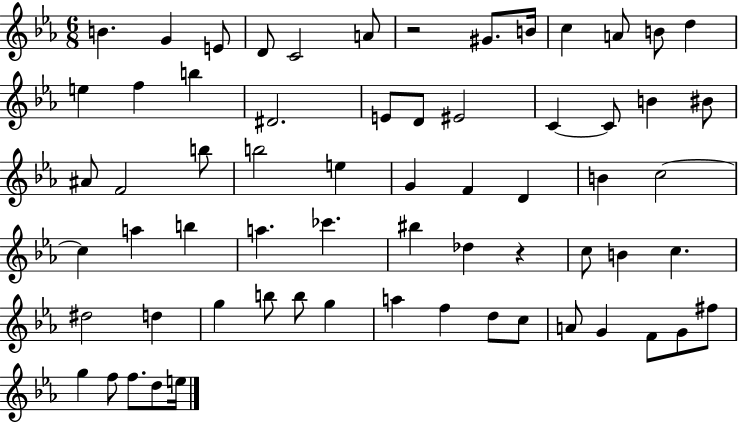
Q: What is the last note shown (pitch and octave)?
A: E5